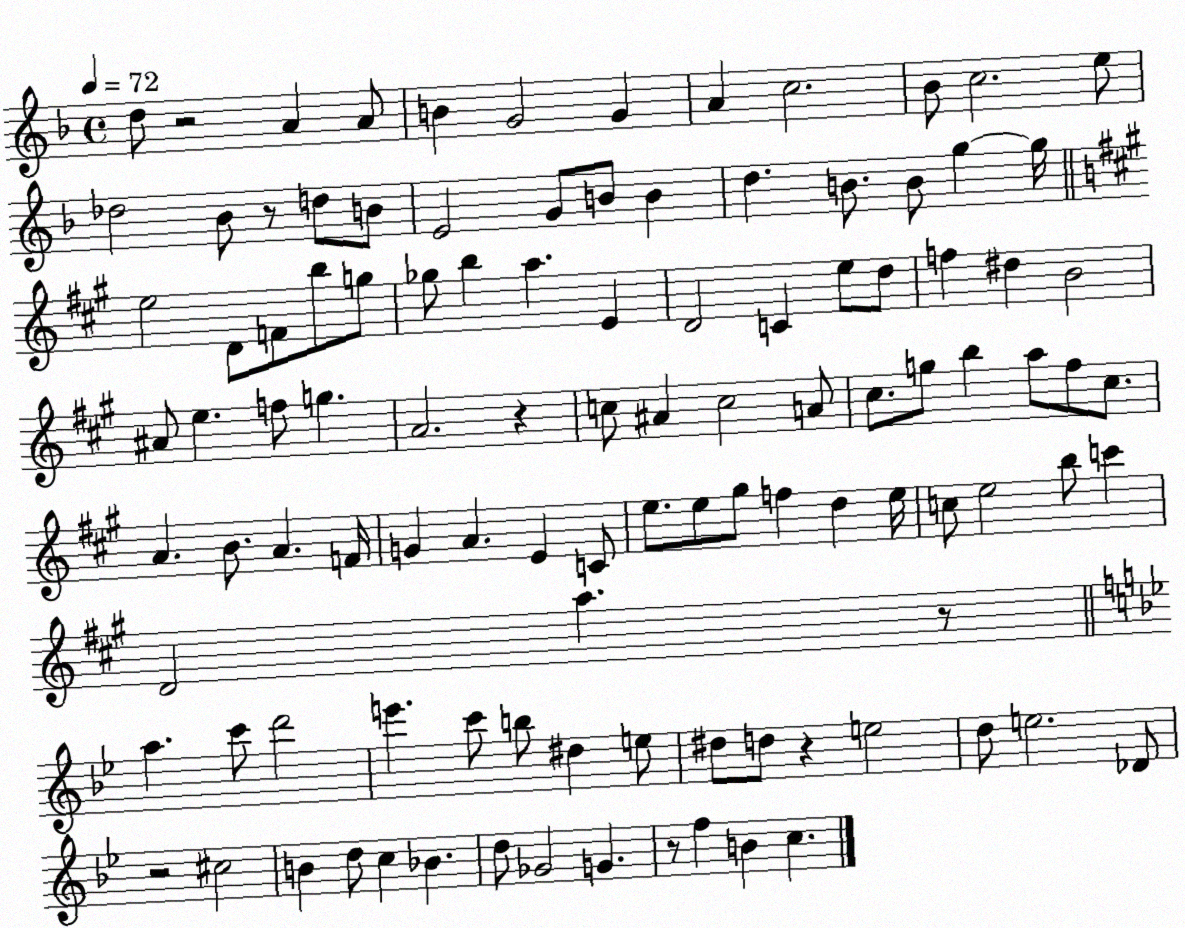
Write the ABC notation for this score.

X:1
T:
M:C
L:1/8
Q:1/4=72
K:F
d z4 A2 A | =B2 G4 G2 | A2 c6 | B c6 e |
_d4 B z =d =B | E4 G =B =B2 | d3 =B3/2 =B g2- g/2 ||
K:A
e4 D =F b =g | _g b2 a3 E2 | D4 =C2 e d | =f2 ^d2 B4 |
^A e3 =f =g3 | A6 z2 | =c ^A2 =c4 =A | c3/2 =g b2 a f c3/2 |
A3 B3/2 A3 =F/2 | =G2 A3 E2 =C | e3/2 e g =f2 d2 e/2 | =c e4 b =c'2 |
D4 a3 z ||
K:Bb
a3 c' d'4 | =e'3 c' =b ^d2 =e | ^d =d z2 =e4 | d =e6 _D |
z4 ^c4 | =B2 d c2 _B3 | d _G4 =G3 | z f2 =B2 c3 |]